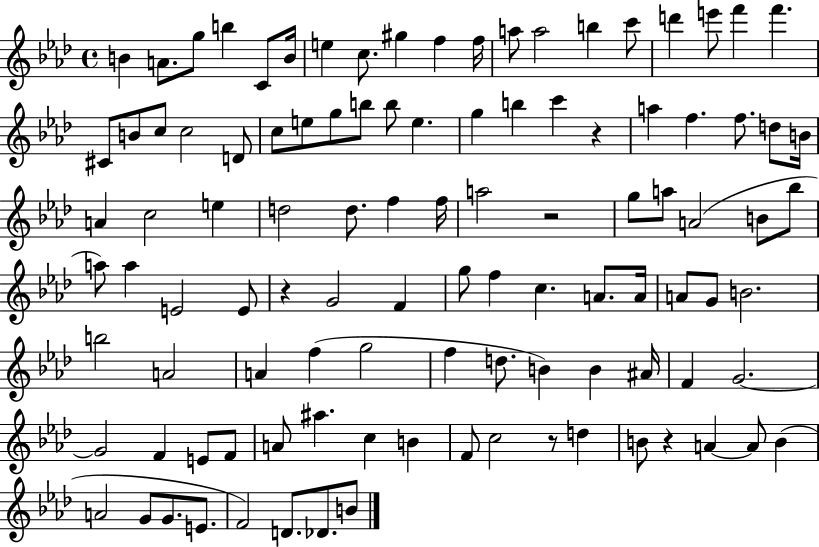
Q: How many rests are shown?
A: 5